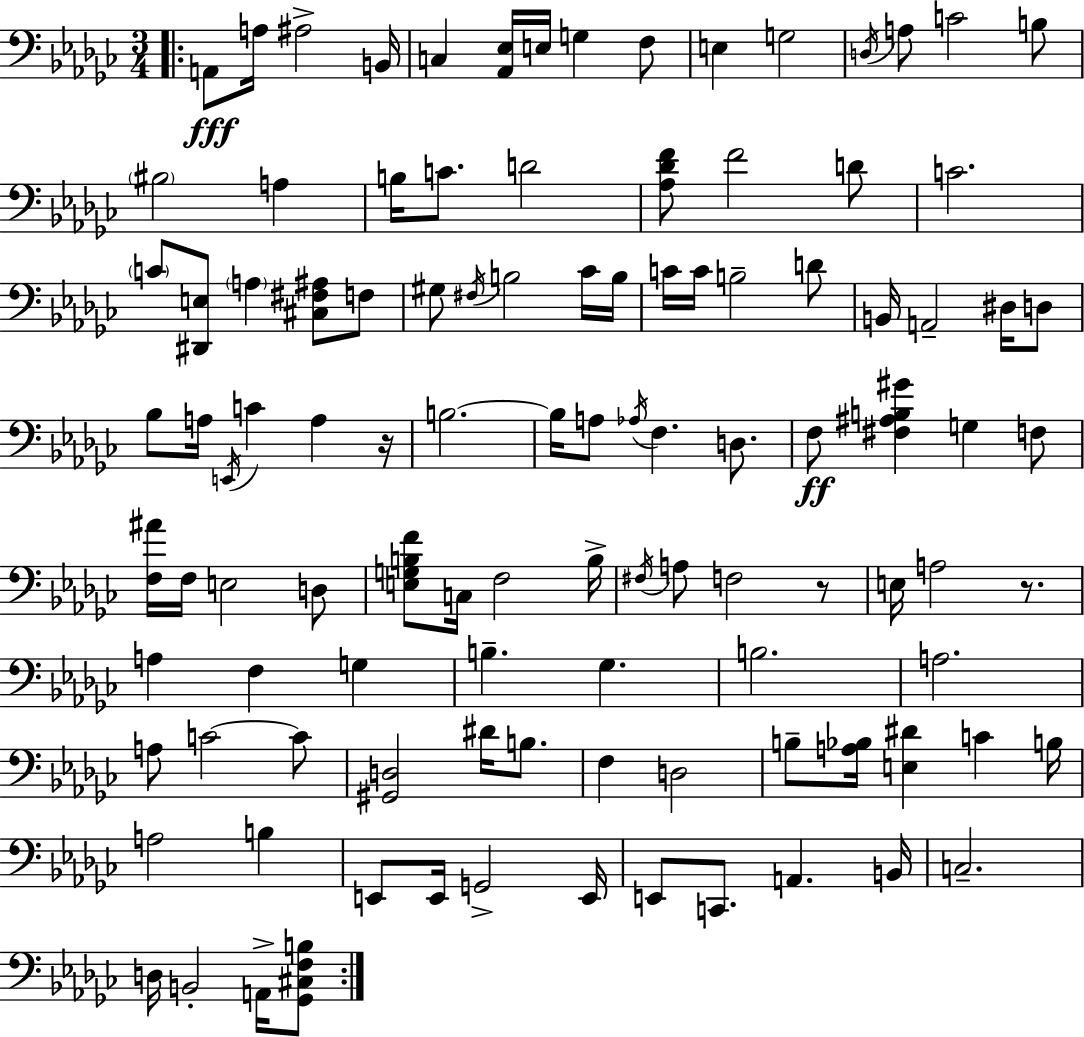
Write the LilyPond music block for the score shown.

{
  \clef bass
  \numericTimeSignature
  \time 3/4
  \key ees \minor
  \repeat volta 2 { \bar ".|:" a,8\fff a16 ais2-> b,16 | c4 <aes, ees>16 e16 g4 f8 | e4 g2 | \acciaccatura { d16 } a8 c'2 b8 | \break \parenthesize bis2 a4 | b16 c'8. d'2 | <aes des' f'>8 f'2 d'8 | c'2. | \break \parenthesize c'8 <dis, e>8 \parenthesize a4 <cis fis ais>8 f8 | gis8 \acciaccatura { fis16 } b2 ces'16 b16 | c'16 c'16 b2-- d'8 | b,16 a,2-- dis16 d8 | \break bes8 a16 \acciaccatura { e,16 } c'4 a4 r16 | b2.~ | b16 a8 \acciaccatura { aes16 } f4. d8. | f8\ff <fis ais b gis'>4 g4 f8 | \break <f ais'>16 f16 e2 d8 | <e g b f'>8 c16 f2 b16-> | \acciaccatura { fis16 } a8 f2 r8 | e16 a2 r8. | \break a4 f4 g4 | b4.-- ges4. | b2. | a2. | \break a8 c'2~ c'8 | <gis, d>2 dis'16 b8. | f4 d2 | b8-- <a bes>16 <e dis'>4 c'4 b16 | \break a2 b4 | e,8 e,16 g,2-> e,16 | e,8 c,8. a,4. b,16 | c2.-- | \break d16 b,2-. a,16-> <ges, cis f b>8 | }
}